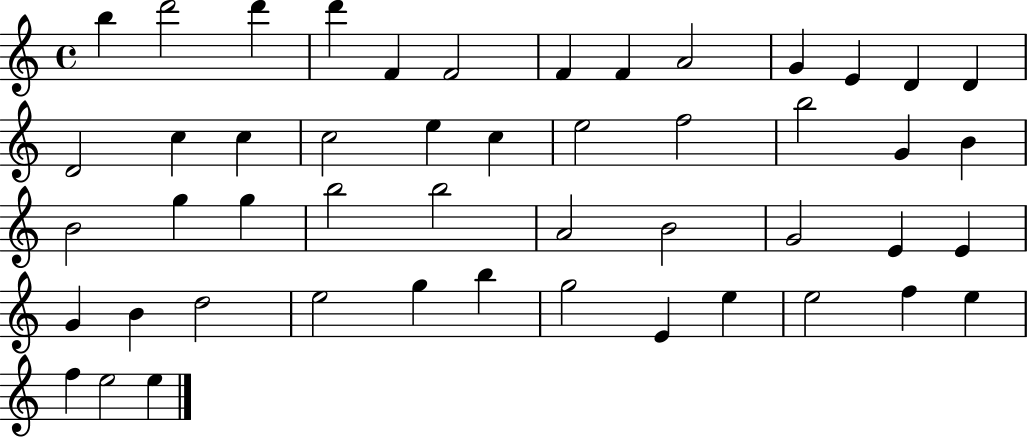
{
  \clef treble
  \time 4/4
  \defaultTimeSignature
  \key c \major
  b''4 d'''2 d'''4 | d'''4 f'4 f'2 | f'4 f'4 a'2 | g'4 e'4 d'4 d'4 | \break d'2 c''4 c''4 | c''2 e''4 c''4 | e''2 f''2 | b''2 g'4 b'4 | \break b'2 g''4 g''4 | b''2 b''2 | a'2 b'2 | g'2 e'4 e'4 | \break g'4 b'4 d''2 | e''2 g''4 b''4 | g''2 e'4 e''4 | e''2 f''4 e''4 | \break f''4 e''2 e''4 | \bar "|."
}